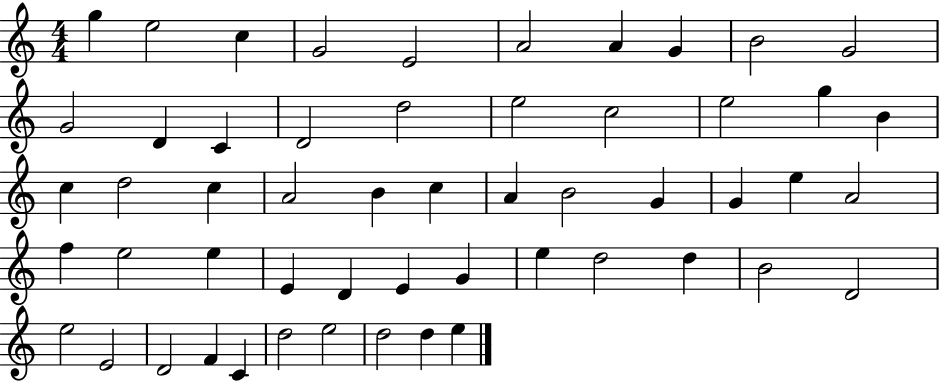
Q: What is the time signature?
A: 4/4